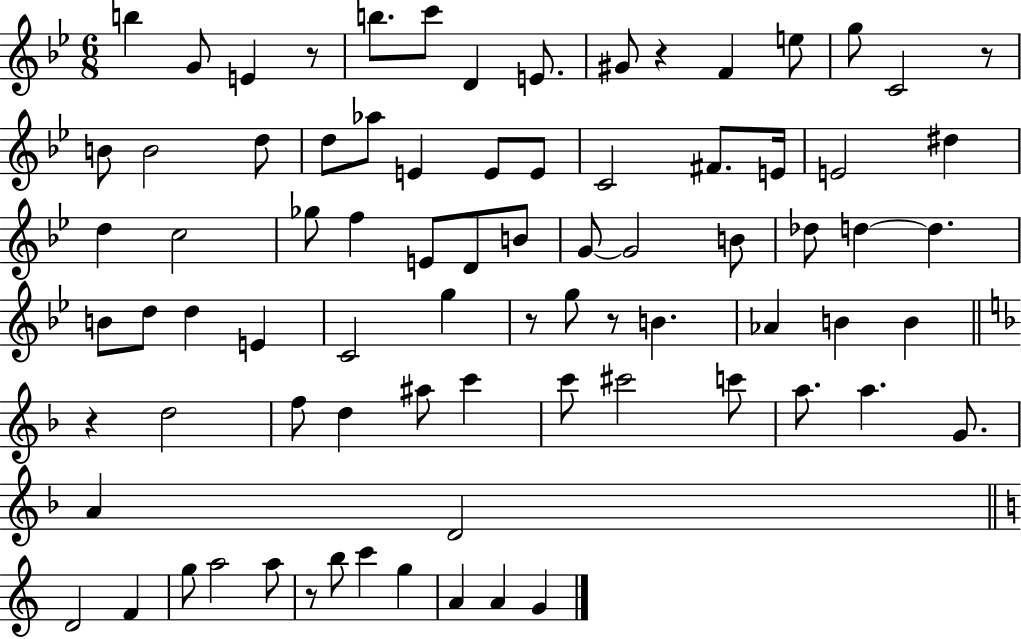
{
  \clef treble
  \numericTimeSignature
  \time 6/8
  \key bes \major
  b''4 g'8 e'4 r8 | b''8. c'''8 d'4 e'8. | gis'8 r4 f'4 e''8 | g''8 c'2 r8 | \break b'8 b'2 d''8 | d''8 aes''8 e'4 e'8 e'8 | c'2 fis'8. e'16 | e'2 dis''4 | \break d''4 c''2 | ges''8 f''4 e'8 d'8 b'8 | g'8~ g'2 b'8 | des''8 d''4~ d''4. | \break b'8 d''8 d''4 e'4 | c'2 g''4 | r8 g''8 r8 b'4. | aes'4 b'4 b'4 | \break \bar "||" \break \key d \minor r4 d''2 | f''8 d''4 ais''8 c'''4 | c'''8 cis'''2 c'''8 | a''8. a''4. g'8. | \break a'4 d'2 | \bar "||" \break \key a \minor d'2 f'4 | g''8 a''2 a''8 | r8 b''8 c'''4 g''4 | a'4 a'4 g'4 | \break \bar "|."
}